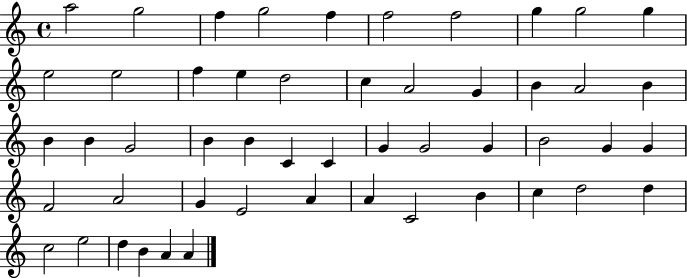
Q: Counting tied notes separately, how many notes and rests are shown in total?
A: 51